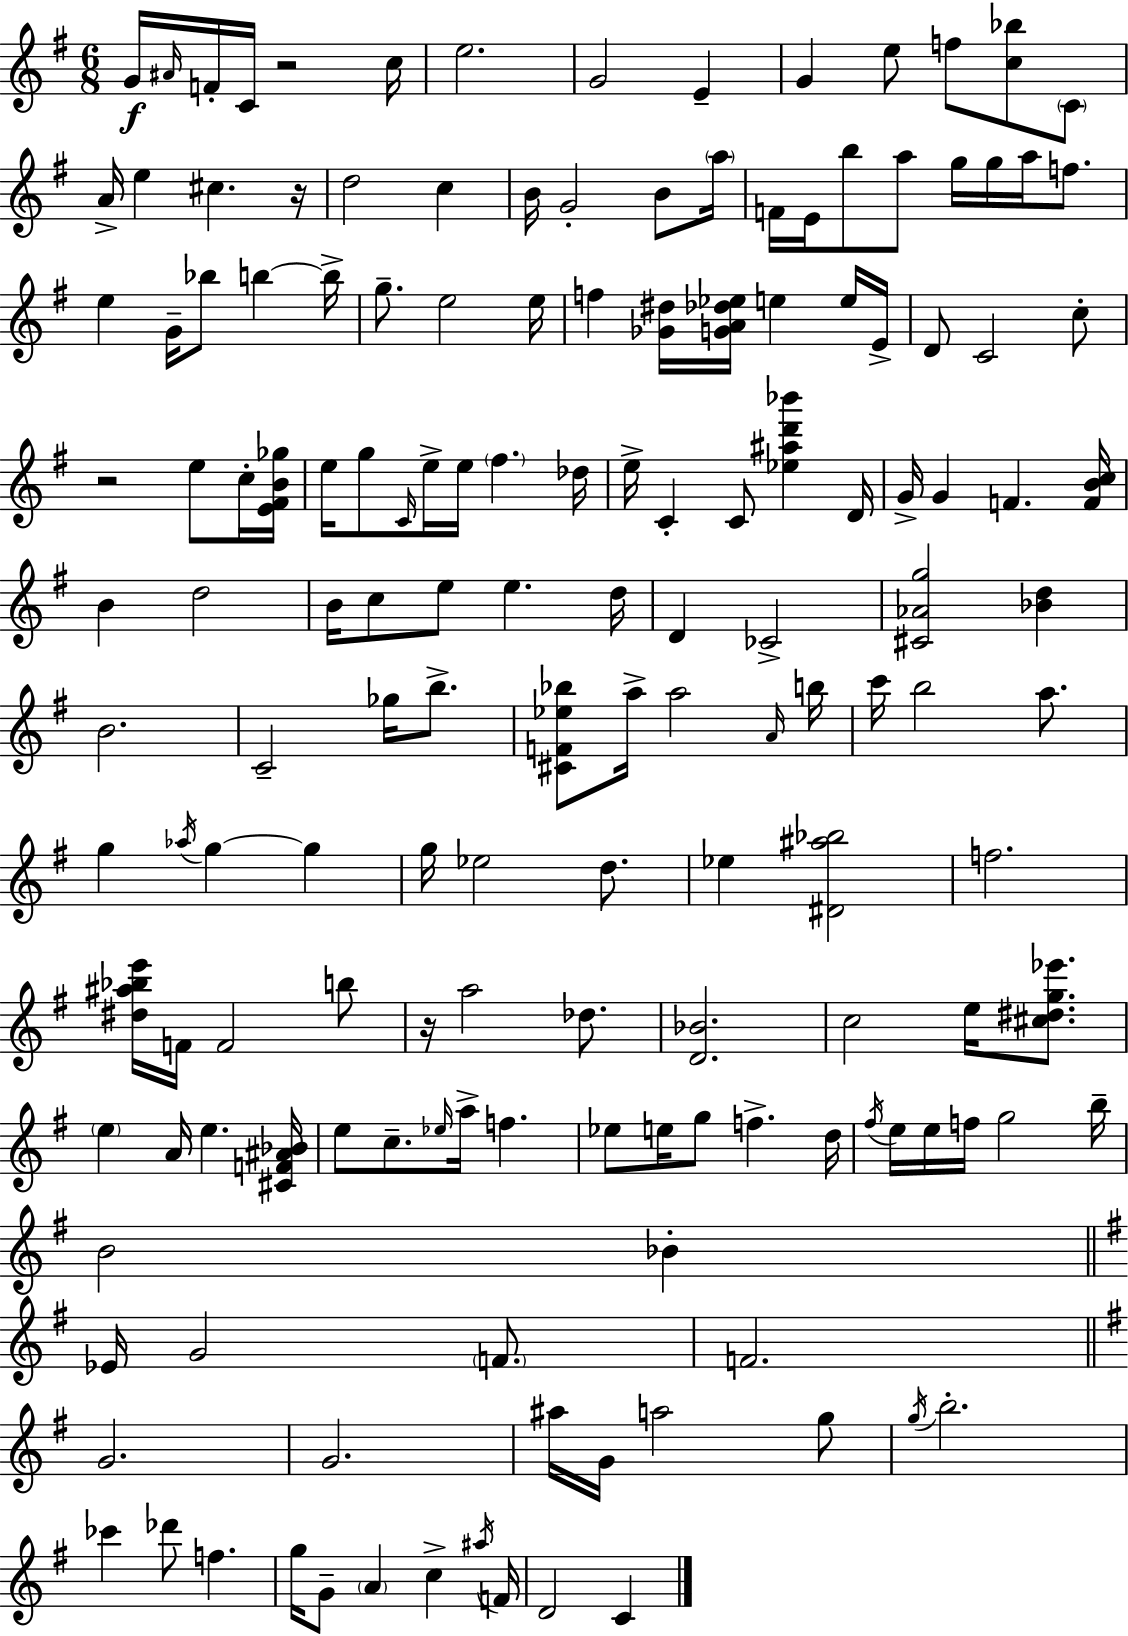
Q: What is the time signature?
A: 6/8